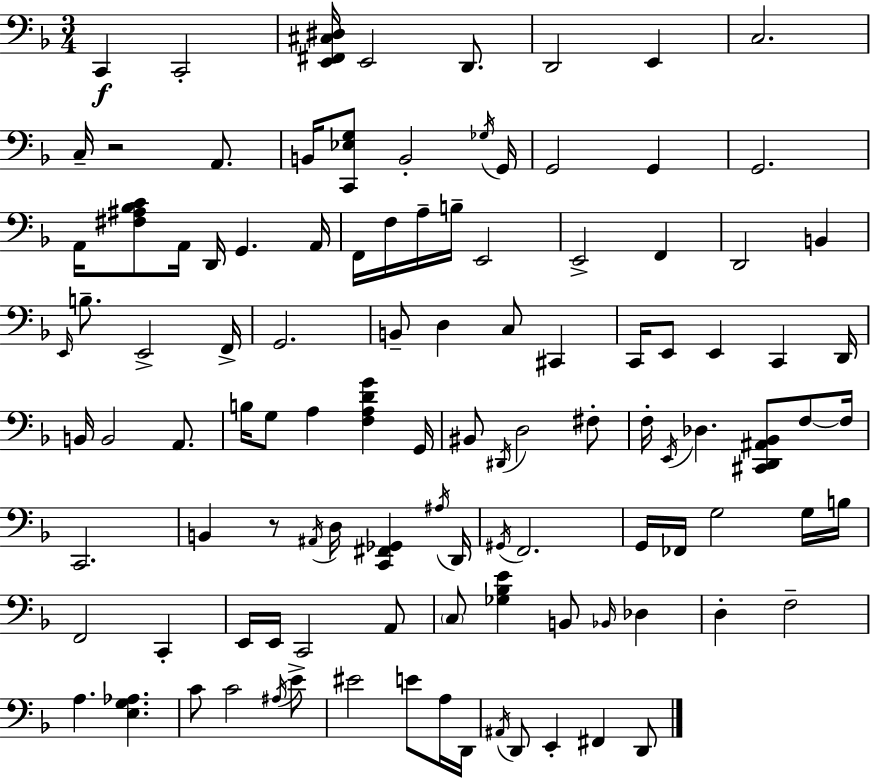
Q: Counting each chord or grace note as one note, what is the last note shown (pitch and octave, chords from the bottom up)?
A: D2